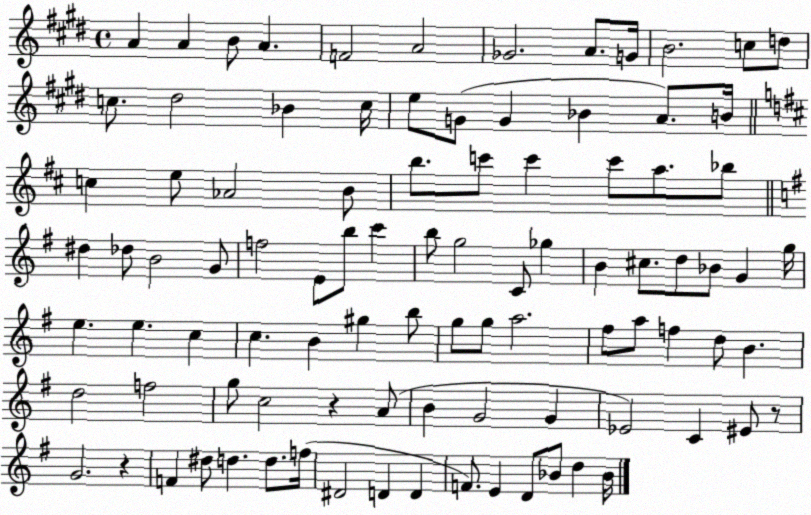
X:1
T:
M:C
L:1/8
K:E
A2 A2 B A3 | =F4 A4 | _G6 A3/2 =G/2 | B6 =c =d |
=c3/2 d4 _B2 =c/2 | e (=G =G2 _B2 A3/2) =B/2 ||
K:D
=c2 e _A4 B | b3/2 =c' =c'2 =c' a3/2 _b ||
K:G
^d2 _d B4 G | =f4 E b c'2 | b g4 C _g2 | B2 ^c3/2 d _B G2 g/2 |
e3 e3 c2 | c3 B2 ^g2 b | g g a6 | f a =f2 d B3 |
d4 =f4 | g c4 z2 (A | B2 G4 G2 | _E4) C2 ^E z |
G6 z2 | =F2 ^d =d3 =d3/2 (=f/2 | ^D4 =D2 =D2 | =F3/2) E2 D _B d2 _B/2 |]